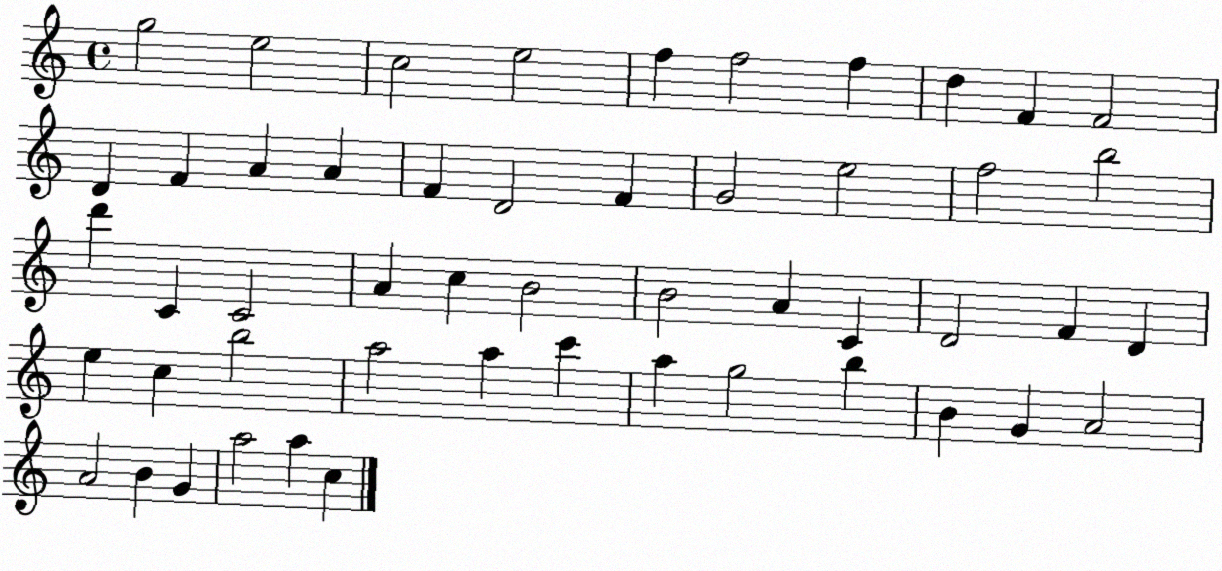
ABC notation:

X:1
T:
M:C
L:1/8
K:C
g4 e4 | c4 e4 | f2 f4 f2 | d2 F2 F4 |
D2 F2 A2 A2 | F2 D4 F2 | G4 e4 | f4 b4 |
d'2 C2 C4 | A2 c2 B4 | B4 A2 C2 | D4 F2 D2 |
e2 c2 b4 | a4 a2 c'2 | a2 g4 b2 | B2 G2 A4 |
A4 B2 G2 | a4 a2 c2 |]